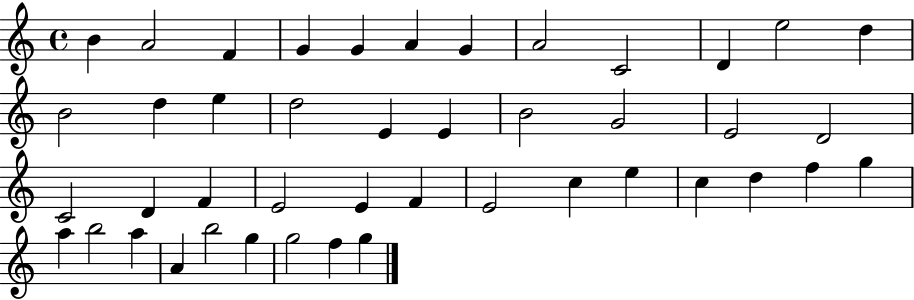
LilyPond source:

{
  \clef treble
  \time 4/4
  \defaultTimeSignature
  \key c \major
  b'4 a'2 f'4 | g'4 g'4 a'4 g'4 | a'2 c'2 | d'4 e''2 d''4 | \break b'2 d''4 e''4 | d''2 e'4 e'4 | b'2 g'2 | e'2 d'2 | \break c'2 d'4 f'4 | e'2 e'4 f'4 | e'2 c''4 e''4 | c''4 d''4 f''4 g''4 | \break a''4 b''2 a''4 | a'4 b''2 g''4 | g''2 f''4 g''4 | \bar "|."
}